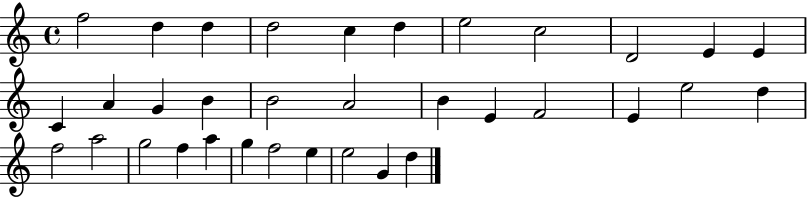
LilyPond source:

{
  \clef treble
  \time 4/4
  \defaultTimeSignature
  \key c \major
  f''2 d''4 d''4 | d''2 c''4 d''4 | e''2 c''2 | d'2 e'4 e'4 | \break c'4 a'4 g'4 b'4 | b'2 a'2 | b'4 e'4 f'2 | e'4 e''2 d''4 | \break f''2 a''2 | g''2 f''4 a''4 | g''4 f''2 e''4 | e''2 g'4 d''4 | \break \bar "|."
}